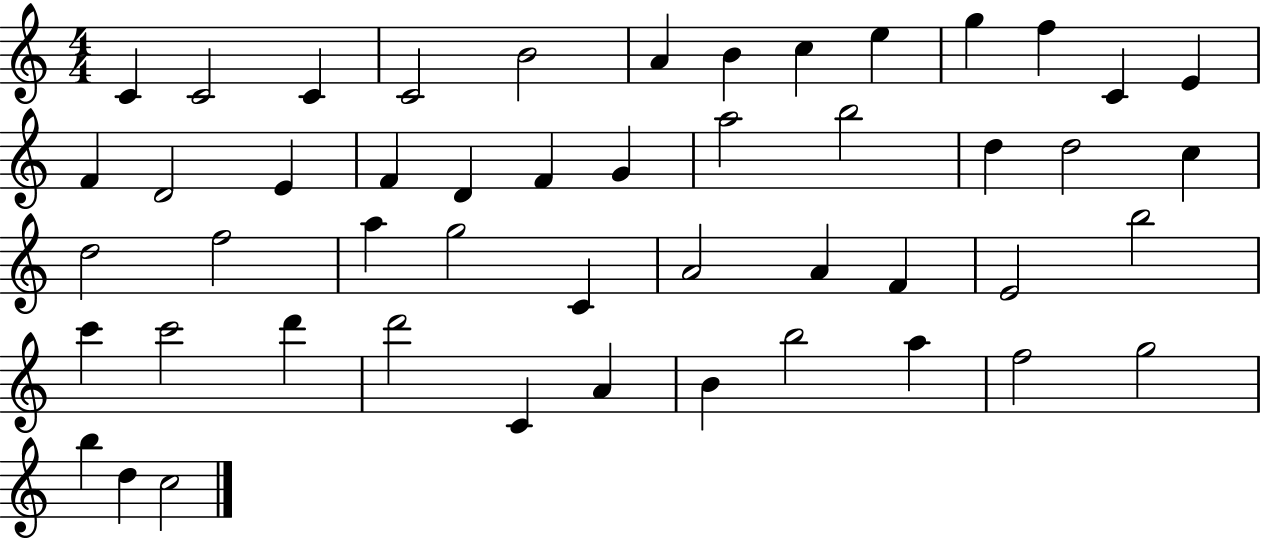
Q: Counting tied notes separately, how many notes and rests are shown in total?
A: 49